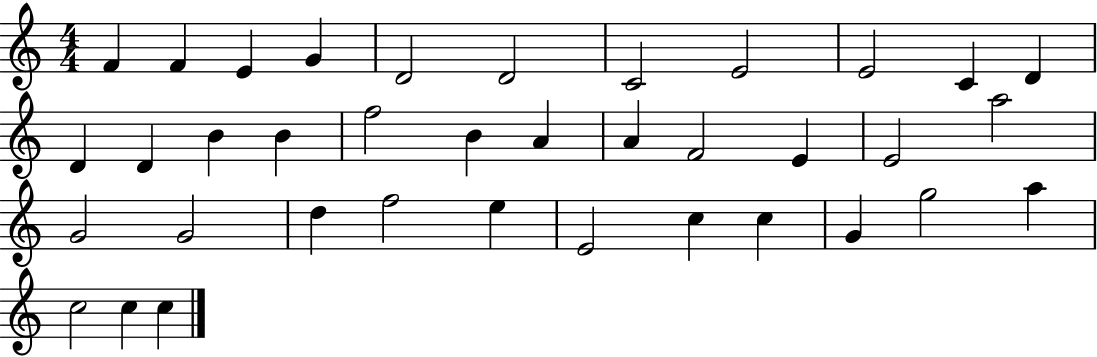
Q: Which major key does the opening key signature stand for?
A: C major